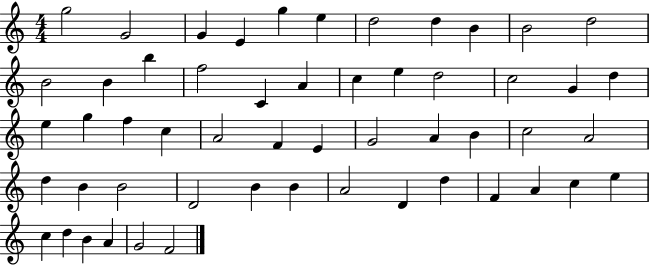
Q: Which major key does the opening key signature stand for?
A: C major